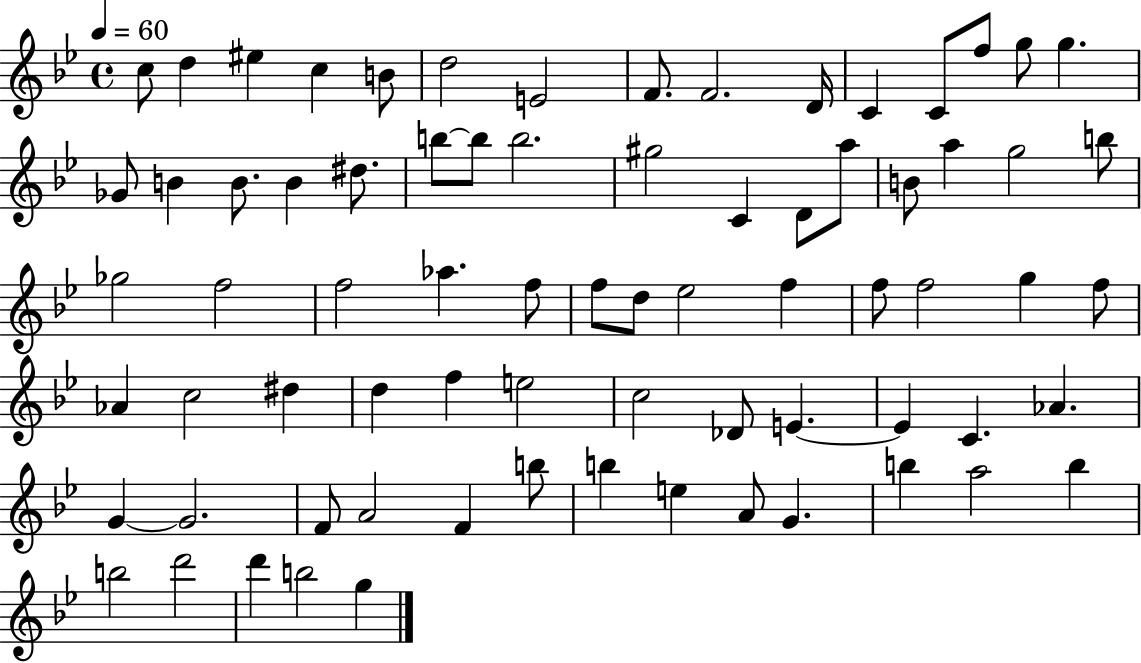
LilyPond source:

{
  \clef treble
  \time 4/4
  \defaultTimeSignature
  \key bes \major
  \tempo 4 = 60
  c''8 d''4 eis''4 c''4 b'8 | d''2 e'2 | f'8. f'2. d'16 | c'4 c'8 f''8 g''8 g''4. | \break ges'8 b'4 b'8. b'4 dis''8. | b''8~ b''8 b''2. | gis''2 c'4 d'8 a''8 | b'8 a''4 g''2 b''8 | \break ges''2 f''2 | f''2 aes''4. f''8 | f''8 d''8 ees''2 f''4 | f''8 f''2 g''4 f''8 | \break aes'4 c''2 dis''4 | d''4 f''4 e''2 | c''2 des'8 e'4.~ | e'4 c'4. aes'4. | \break g'4~ g'2. | f'8 a'2 f'4 b''8 | b''4 e''4 a'8 g'4. | b''4 a''2 b''4 | \break b''2 d'''2 | d'''4 b''2 g''4 | \bar "|."
}